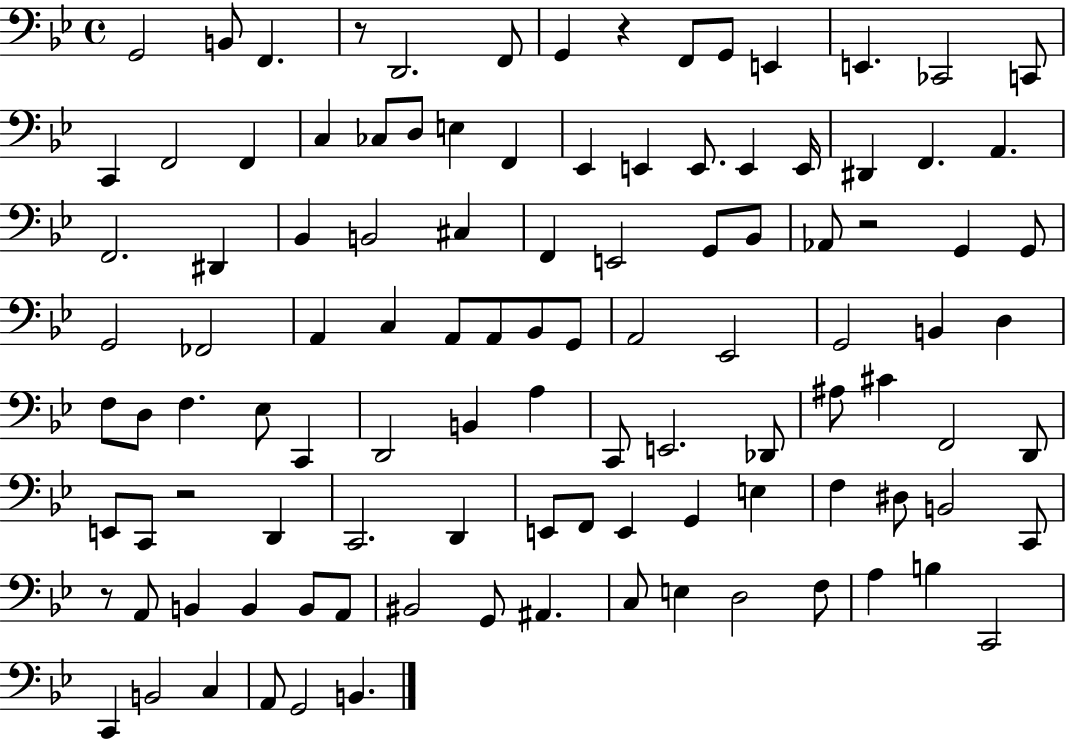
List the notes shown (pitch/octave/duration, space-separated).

G2/h B2/e F2/q. R/e D2/h. F2/e G2/q R/q F2/e G2/e E2/q E2/q. Cb2/h C2/e C2/q F2/h F2/q C3/q Cb3/e D3/e E3/q F2/q Eb2/q E2/q E2/e. E2/q E2/s D#2/q F2/q. A2/q. F2/h. D#2/q Bb2/q B2/h C#3/q F2/q E2/h G2/e Bb2/e Ab2/e R/h G2/q G2/e G2/h Fb2/h A2/q C3/q A2/e A2/e Bb2/e G2/e A2/h Eb2/h G2/h B2/q D3/q F3/e D3/e F3/q. Eb3/e C2/q D2/h B2/q A3/q C2/e E2/h. Db2/e A#3/e C#4/q F2/h D2/e E2/e C2/e R/h D2/q C2/h. D2/q E2/e F2/e E2/q G2/q E3/q F3/q D#3/e B2/h C2/e R/e A2/e B2/q B2/q B2/e A2/e B#2/h G2/e A#2/q. C3/e E3/q D3/h F3/e A3/q B3/q C2/h C2/q B2/h C3/q A2/e G2/h B2/q.